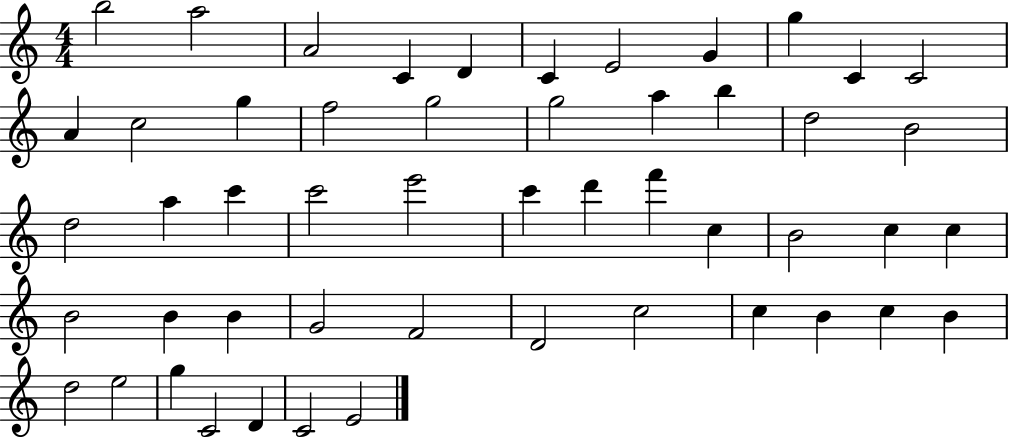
B5/h A5/h A4/h C4/q D4/q C4/q E4/h G4/q G5/q C4/q C4/h A4/q C5/h G5/q F5/h G5/h G5/h A5/q B5/q D5/h B4/h D5/h A5/q C6/q C6/h E6/h C6/q D6/q F6/q C5/q B4/h C5/q C5/q B4/h B4/q B4/q G4/h F4/h D4/h C5/h C5/q B4/q C5/q B4/q D5/h E5/h G5/q C4/h D4/q C4/h E4/h